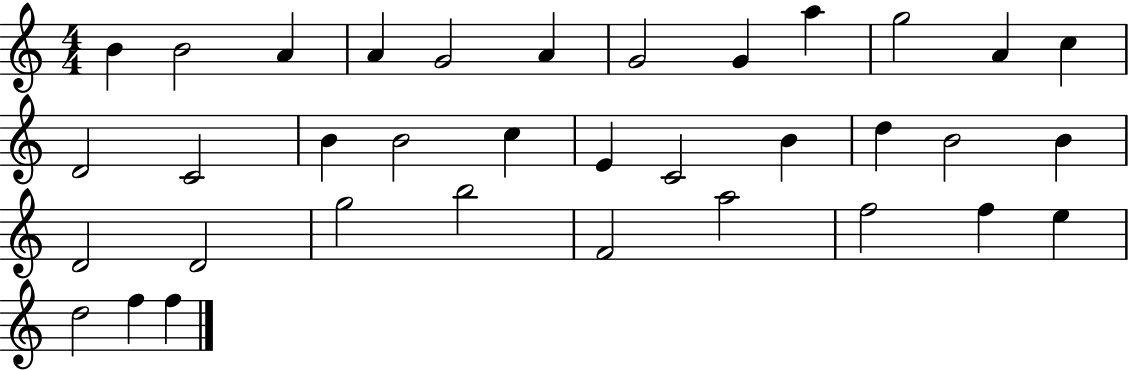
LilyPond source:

{
  \clef treble
  \numericTimeSignature
  \time 4/4
  \key c \major
  b'4 b'2 a'4 | a'4 g'2 a'4 | g'2 g'4 a''4 | g''2 a'4 c''4 | \break d'2 c'2 | b'4 b'2 c''4 | e'4 c'2 b'4 | d''4 b'2 b'4 | \break d'2 d'2 | g''2 b''2 | f'2 a''2 | f''2 f''4 e''4 | \break d''2 f''4 f''4 | \bar "|."
}